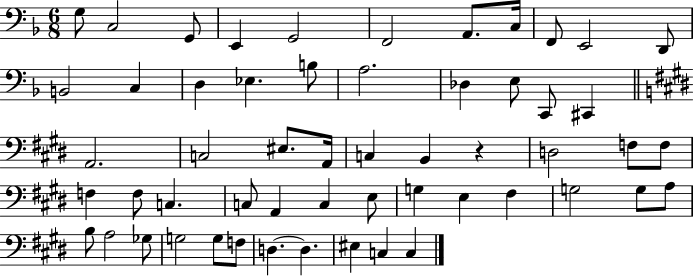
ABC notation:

X:1
T:
M:6/8
L:1/8
K:F clef=bass
G, C,4 G,, | E,,2 G,,4 | F,,4 A,,3/2 C,/2 | F,, E,,4 D,, |
=B,,4 C,2 | D,2 _E,3 =B, | A,6 | _D,2 E, C,, ^C,,2 ||
K:E clef=bass
A,,6 | =C,4 ^E,3/2 A,,/2 | =C,2 B,,2 z2 | =D,4 =F, =F, |
=F,2 =F, =C,3 | =C, A,,2 =C,2 E, | =G,2 E,2 F,2 | =G,4 =G, A, |
B, A,4 _G, | =G,4 =G, =F, | =D,3- =D,3 | ^E,2 =C,2 =C,2 |]